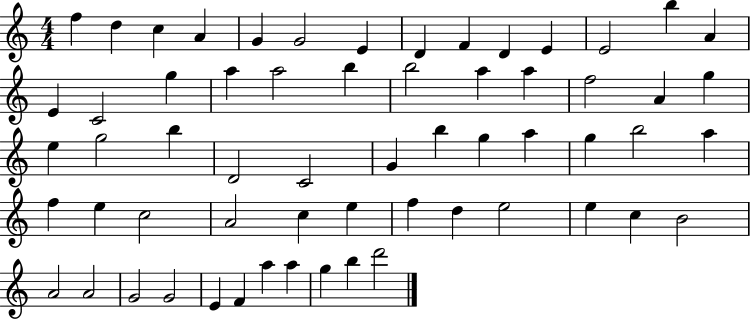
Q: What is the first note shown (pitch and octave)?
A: F5